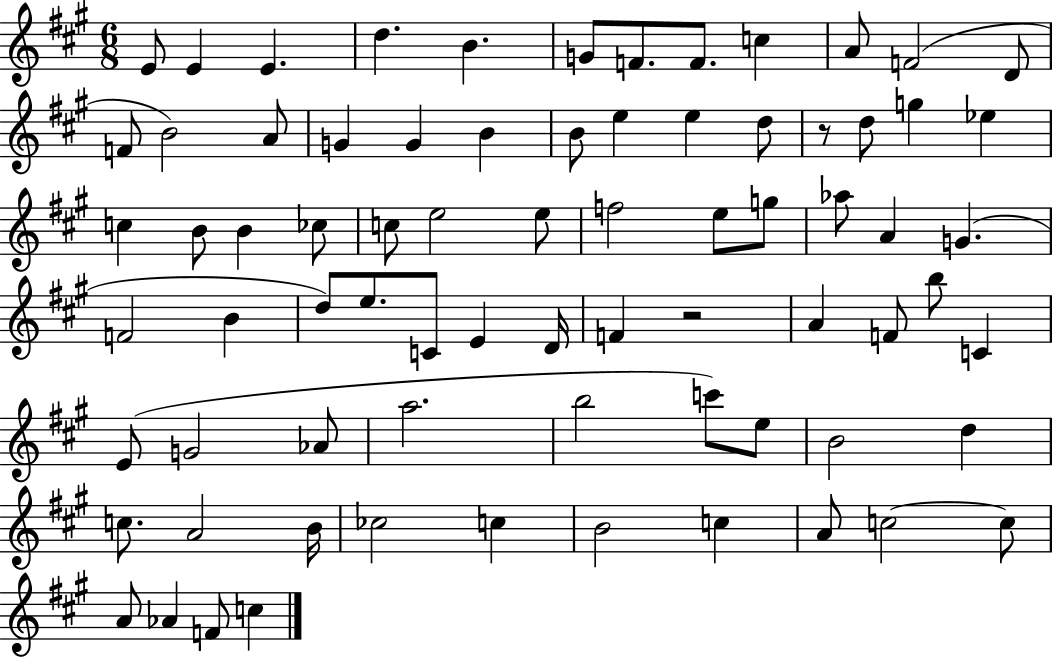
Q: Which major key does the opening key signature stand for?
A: A major